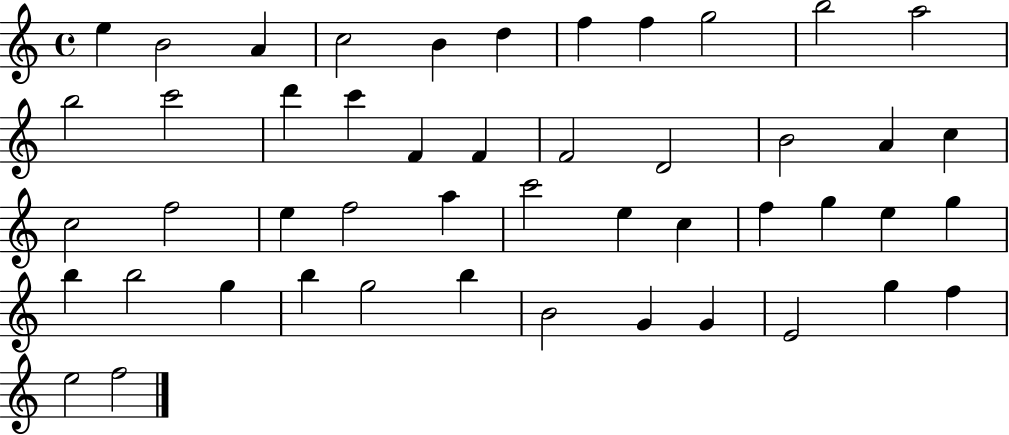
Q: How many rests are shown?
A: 0